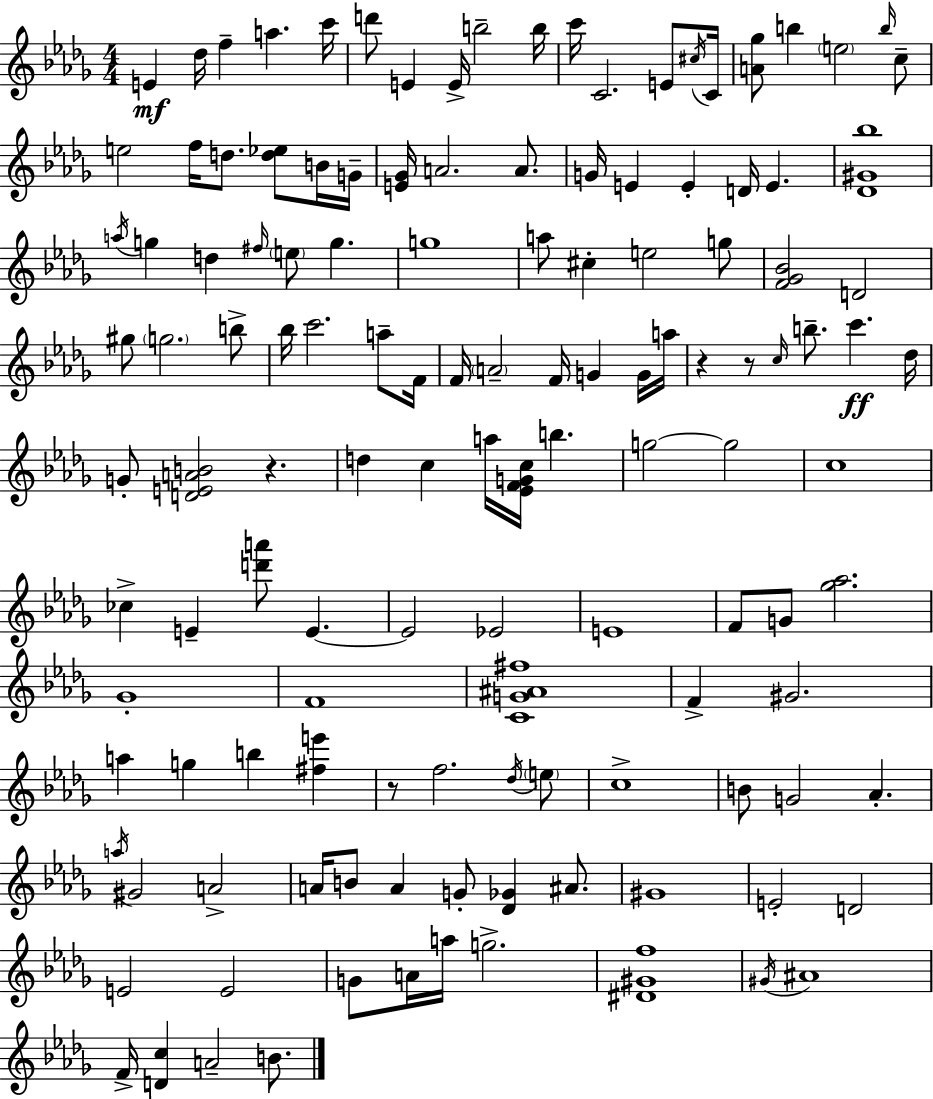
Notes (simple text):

E4/q Db5/s F5/q A5/q. C6/s D6/e E4/q E4/s B5/h B5/s C6/s C4/h. E4/e {C#5/s} C4/s [A4,Gb5]/e B5/q E5/h {B5/s} C5/e E5/h F5/s D5/e. [D5,Eb5]/e B4/s G4/s [E4,Gb4]/s A4/h. A4/e. G4/s E4/q E4/q D4/s E4/q. [Db4,G#4,Bb5]/w {A5/s} G5/q D5/q {F#5/s} E5/e G5/q. G5/w A5/e C#5/q E5/h G5/e [F4,Gb4,Bb4]/h D4/h G#5/e G5/h. B5/e Bb5/s C6/h. A5/e F4/s F4/s A4/h F4/s G4/q G4/s A5/s R/q R/e {C5/s} B5/e. C6/q. Db5/s G4/e [D4,E4,A4,B4]/h R/q. D5/q C5/q A5/s [Eb4,F4,G4,C5]/s B5/q. G5/h G5/h C5/w Cb5/q E4/q [D6,A6]/e E4/q. E4/h Eb4/h E4/w F4/e G4/e [Gb5,Ab5]/h. Gb4/w F4/w [C4,G4,A#4,F#5]/w F4/q G#4/h. A5/q G5/q B5/q [F#5,E6]/q R/e F5/h. {Db5/s} E5/e C5/w B4/e G4/h Ab4/q. {A5/s} G#4/h A4/h A4/s B4/e A4/q G4/e [Db4,Gb4]/q A#4/e. G#4/w E4/h D4/h E4/h E4/h G4/e A4/s A5/s G5/h. [D#4,G#4,F5]/w {G#4/s} A#4/w F4/s [D4,C5]/q A4/h B4/e.